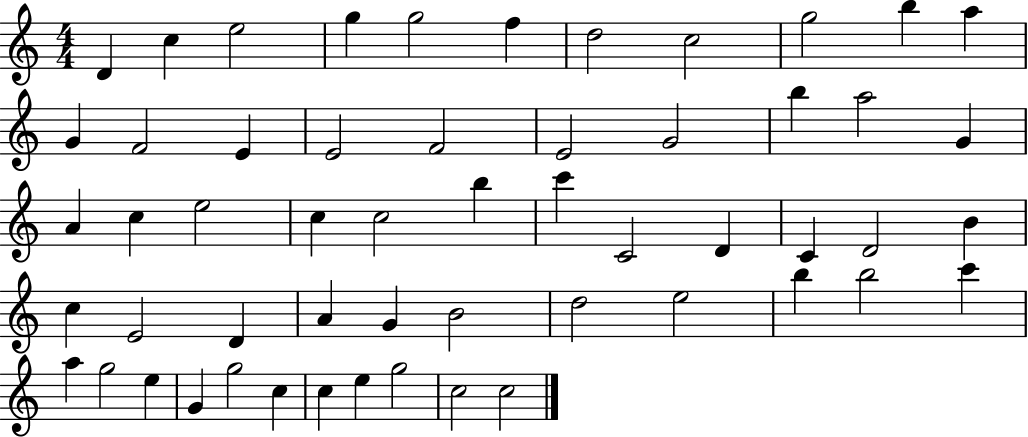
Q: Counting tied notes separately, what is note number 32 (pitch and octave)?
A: D4